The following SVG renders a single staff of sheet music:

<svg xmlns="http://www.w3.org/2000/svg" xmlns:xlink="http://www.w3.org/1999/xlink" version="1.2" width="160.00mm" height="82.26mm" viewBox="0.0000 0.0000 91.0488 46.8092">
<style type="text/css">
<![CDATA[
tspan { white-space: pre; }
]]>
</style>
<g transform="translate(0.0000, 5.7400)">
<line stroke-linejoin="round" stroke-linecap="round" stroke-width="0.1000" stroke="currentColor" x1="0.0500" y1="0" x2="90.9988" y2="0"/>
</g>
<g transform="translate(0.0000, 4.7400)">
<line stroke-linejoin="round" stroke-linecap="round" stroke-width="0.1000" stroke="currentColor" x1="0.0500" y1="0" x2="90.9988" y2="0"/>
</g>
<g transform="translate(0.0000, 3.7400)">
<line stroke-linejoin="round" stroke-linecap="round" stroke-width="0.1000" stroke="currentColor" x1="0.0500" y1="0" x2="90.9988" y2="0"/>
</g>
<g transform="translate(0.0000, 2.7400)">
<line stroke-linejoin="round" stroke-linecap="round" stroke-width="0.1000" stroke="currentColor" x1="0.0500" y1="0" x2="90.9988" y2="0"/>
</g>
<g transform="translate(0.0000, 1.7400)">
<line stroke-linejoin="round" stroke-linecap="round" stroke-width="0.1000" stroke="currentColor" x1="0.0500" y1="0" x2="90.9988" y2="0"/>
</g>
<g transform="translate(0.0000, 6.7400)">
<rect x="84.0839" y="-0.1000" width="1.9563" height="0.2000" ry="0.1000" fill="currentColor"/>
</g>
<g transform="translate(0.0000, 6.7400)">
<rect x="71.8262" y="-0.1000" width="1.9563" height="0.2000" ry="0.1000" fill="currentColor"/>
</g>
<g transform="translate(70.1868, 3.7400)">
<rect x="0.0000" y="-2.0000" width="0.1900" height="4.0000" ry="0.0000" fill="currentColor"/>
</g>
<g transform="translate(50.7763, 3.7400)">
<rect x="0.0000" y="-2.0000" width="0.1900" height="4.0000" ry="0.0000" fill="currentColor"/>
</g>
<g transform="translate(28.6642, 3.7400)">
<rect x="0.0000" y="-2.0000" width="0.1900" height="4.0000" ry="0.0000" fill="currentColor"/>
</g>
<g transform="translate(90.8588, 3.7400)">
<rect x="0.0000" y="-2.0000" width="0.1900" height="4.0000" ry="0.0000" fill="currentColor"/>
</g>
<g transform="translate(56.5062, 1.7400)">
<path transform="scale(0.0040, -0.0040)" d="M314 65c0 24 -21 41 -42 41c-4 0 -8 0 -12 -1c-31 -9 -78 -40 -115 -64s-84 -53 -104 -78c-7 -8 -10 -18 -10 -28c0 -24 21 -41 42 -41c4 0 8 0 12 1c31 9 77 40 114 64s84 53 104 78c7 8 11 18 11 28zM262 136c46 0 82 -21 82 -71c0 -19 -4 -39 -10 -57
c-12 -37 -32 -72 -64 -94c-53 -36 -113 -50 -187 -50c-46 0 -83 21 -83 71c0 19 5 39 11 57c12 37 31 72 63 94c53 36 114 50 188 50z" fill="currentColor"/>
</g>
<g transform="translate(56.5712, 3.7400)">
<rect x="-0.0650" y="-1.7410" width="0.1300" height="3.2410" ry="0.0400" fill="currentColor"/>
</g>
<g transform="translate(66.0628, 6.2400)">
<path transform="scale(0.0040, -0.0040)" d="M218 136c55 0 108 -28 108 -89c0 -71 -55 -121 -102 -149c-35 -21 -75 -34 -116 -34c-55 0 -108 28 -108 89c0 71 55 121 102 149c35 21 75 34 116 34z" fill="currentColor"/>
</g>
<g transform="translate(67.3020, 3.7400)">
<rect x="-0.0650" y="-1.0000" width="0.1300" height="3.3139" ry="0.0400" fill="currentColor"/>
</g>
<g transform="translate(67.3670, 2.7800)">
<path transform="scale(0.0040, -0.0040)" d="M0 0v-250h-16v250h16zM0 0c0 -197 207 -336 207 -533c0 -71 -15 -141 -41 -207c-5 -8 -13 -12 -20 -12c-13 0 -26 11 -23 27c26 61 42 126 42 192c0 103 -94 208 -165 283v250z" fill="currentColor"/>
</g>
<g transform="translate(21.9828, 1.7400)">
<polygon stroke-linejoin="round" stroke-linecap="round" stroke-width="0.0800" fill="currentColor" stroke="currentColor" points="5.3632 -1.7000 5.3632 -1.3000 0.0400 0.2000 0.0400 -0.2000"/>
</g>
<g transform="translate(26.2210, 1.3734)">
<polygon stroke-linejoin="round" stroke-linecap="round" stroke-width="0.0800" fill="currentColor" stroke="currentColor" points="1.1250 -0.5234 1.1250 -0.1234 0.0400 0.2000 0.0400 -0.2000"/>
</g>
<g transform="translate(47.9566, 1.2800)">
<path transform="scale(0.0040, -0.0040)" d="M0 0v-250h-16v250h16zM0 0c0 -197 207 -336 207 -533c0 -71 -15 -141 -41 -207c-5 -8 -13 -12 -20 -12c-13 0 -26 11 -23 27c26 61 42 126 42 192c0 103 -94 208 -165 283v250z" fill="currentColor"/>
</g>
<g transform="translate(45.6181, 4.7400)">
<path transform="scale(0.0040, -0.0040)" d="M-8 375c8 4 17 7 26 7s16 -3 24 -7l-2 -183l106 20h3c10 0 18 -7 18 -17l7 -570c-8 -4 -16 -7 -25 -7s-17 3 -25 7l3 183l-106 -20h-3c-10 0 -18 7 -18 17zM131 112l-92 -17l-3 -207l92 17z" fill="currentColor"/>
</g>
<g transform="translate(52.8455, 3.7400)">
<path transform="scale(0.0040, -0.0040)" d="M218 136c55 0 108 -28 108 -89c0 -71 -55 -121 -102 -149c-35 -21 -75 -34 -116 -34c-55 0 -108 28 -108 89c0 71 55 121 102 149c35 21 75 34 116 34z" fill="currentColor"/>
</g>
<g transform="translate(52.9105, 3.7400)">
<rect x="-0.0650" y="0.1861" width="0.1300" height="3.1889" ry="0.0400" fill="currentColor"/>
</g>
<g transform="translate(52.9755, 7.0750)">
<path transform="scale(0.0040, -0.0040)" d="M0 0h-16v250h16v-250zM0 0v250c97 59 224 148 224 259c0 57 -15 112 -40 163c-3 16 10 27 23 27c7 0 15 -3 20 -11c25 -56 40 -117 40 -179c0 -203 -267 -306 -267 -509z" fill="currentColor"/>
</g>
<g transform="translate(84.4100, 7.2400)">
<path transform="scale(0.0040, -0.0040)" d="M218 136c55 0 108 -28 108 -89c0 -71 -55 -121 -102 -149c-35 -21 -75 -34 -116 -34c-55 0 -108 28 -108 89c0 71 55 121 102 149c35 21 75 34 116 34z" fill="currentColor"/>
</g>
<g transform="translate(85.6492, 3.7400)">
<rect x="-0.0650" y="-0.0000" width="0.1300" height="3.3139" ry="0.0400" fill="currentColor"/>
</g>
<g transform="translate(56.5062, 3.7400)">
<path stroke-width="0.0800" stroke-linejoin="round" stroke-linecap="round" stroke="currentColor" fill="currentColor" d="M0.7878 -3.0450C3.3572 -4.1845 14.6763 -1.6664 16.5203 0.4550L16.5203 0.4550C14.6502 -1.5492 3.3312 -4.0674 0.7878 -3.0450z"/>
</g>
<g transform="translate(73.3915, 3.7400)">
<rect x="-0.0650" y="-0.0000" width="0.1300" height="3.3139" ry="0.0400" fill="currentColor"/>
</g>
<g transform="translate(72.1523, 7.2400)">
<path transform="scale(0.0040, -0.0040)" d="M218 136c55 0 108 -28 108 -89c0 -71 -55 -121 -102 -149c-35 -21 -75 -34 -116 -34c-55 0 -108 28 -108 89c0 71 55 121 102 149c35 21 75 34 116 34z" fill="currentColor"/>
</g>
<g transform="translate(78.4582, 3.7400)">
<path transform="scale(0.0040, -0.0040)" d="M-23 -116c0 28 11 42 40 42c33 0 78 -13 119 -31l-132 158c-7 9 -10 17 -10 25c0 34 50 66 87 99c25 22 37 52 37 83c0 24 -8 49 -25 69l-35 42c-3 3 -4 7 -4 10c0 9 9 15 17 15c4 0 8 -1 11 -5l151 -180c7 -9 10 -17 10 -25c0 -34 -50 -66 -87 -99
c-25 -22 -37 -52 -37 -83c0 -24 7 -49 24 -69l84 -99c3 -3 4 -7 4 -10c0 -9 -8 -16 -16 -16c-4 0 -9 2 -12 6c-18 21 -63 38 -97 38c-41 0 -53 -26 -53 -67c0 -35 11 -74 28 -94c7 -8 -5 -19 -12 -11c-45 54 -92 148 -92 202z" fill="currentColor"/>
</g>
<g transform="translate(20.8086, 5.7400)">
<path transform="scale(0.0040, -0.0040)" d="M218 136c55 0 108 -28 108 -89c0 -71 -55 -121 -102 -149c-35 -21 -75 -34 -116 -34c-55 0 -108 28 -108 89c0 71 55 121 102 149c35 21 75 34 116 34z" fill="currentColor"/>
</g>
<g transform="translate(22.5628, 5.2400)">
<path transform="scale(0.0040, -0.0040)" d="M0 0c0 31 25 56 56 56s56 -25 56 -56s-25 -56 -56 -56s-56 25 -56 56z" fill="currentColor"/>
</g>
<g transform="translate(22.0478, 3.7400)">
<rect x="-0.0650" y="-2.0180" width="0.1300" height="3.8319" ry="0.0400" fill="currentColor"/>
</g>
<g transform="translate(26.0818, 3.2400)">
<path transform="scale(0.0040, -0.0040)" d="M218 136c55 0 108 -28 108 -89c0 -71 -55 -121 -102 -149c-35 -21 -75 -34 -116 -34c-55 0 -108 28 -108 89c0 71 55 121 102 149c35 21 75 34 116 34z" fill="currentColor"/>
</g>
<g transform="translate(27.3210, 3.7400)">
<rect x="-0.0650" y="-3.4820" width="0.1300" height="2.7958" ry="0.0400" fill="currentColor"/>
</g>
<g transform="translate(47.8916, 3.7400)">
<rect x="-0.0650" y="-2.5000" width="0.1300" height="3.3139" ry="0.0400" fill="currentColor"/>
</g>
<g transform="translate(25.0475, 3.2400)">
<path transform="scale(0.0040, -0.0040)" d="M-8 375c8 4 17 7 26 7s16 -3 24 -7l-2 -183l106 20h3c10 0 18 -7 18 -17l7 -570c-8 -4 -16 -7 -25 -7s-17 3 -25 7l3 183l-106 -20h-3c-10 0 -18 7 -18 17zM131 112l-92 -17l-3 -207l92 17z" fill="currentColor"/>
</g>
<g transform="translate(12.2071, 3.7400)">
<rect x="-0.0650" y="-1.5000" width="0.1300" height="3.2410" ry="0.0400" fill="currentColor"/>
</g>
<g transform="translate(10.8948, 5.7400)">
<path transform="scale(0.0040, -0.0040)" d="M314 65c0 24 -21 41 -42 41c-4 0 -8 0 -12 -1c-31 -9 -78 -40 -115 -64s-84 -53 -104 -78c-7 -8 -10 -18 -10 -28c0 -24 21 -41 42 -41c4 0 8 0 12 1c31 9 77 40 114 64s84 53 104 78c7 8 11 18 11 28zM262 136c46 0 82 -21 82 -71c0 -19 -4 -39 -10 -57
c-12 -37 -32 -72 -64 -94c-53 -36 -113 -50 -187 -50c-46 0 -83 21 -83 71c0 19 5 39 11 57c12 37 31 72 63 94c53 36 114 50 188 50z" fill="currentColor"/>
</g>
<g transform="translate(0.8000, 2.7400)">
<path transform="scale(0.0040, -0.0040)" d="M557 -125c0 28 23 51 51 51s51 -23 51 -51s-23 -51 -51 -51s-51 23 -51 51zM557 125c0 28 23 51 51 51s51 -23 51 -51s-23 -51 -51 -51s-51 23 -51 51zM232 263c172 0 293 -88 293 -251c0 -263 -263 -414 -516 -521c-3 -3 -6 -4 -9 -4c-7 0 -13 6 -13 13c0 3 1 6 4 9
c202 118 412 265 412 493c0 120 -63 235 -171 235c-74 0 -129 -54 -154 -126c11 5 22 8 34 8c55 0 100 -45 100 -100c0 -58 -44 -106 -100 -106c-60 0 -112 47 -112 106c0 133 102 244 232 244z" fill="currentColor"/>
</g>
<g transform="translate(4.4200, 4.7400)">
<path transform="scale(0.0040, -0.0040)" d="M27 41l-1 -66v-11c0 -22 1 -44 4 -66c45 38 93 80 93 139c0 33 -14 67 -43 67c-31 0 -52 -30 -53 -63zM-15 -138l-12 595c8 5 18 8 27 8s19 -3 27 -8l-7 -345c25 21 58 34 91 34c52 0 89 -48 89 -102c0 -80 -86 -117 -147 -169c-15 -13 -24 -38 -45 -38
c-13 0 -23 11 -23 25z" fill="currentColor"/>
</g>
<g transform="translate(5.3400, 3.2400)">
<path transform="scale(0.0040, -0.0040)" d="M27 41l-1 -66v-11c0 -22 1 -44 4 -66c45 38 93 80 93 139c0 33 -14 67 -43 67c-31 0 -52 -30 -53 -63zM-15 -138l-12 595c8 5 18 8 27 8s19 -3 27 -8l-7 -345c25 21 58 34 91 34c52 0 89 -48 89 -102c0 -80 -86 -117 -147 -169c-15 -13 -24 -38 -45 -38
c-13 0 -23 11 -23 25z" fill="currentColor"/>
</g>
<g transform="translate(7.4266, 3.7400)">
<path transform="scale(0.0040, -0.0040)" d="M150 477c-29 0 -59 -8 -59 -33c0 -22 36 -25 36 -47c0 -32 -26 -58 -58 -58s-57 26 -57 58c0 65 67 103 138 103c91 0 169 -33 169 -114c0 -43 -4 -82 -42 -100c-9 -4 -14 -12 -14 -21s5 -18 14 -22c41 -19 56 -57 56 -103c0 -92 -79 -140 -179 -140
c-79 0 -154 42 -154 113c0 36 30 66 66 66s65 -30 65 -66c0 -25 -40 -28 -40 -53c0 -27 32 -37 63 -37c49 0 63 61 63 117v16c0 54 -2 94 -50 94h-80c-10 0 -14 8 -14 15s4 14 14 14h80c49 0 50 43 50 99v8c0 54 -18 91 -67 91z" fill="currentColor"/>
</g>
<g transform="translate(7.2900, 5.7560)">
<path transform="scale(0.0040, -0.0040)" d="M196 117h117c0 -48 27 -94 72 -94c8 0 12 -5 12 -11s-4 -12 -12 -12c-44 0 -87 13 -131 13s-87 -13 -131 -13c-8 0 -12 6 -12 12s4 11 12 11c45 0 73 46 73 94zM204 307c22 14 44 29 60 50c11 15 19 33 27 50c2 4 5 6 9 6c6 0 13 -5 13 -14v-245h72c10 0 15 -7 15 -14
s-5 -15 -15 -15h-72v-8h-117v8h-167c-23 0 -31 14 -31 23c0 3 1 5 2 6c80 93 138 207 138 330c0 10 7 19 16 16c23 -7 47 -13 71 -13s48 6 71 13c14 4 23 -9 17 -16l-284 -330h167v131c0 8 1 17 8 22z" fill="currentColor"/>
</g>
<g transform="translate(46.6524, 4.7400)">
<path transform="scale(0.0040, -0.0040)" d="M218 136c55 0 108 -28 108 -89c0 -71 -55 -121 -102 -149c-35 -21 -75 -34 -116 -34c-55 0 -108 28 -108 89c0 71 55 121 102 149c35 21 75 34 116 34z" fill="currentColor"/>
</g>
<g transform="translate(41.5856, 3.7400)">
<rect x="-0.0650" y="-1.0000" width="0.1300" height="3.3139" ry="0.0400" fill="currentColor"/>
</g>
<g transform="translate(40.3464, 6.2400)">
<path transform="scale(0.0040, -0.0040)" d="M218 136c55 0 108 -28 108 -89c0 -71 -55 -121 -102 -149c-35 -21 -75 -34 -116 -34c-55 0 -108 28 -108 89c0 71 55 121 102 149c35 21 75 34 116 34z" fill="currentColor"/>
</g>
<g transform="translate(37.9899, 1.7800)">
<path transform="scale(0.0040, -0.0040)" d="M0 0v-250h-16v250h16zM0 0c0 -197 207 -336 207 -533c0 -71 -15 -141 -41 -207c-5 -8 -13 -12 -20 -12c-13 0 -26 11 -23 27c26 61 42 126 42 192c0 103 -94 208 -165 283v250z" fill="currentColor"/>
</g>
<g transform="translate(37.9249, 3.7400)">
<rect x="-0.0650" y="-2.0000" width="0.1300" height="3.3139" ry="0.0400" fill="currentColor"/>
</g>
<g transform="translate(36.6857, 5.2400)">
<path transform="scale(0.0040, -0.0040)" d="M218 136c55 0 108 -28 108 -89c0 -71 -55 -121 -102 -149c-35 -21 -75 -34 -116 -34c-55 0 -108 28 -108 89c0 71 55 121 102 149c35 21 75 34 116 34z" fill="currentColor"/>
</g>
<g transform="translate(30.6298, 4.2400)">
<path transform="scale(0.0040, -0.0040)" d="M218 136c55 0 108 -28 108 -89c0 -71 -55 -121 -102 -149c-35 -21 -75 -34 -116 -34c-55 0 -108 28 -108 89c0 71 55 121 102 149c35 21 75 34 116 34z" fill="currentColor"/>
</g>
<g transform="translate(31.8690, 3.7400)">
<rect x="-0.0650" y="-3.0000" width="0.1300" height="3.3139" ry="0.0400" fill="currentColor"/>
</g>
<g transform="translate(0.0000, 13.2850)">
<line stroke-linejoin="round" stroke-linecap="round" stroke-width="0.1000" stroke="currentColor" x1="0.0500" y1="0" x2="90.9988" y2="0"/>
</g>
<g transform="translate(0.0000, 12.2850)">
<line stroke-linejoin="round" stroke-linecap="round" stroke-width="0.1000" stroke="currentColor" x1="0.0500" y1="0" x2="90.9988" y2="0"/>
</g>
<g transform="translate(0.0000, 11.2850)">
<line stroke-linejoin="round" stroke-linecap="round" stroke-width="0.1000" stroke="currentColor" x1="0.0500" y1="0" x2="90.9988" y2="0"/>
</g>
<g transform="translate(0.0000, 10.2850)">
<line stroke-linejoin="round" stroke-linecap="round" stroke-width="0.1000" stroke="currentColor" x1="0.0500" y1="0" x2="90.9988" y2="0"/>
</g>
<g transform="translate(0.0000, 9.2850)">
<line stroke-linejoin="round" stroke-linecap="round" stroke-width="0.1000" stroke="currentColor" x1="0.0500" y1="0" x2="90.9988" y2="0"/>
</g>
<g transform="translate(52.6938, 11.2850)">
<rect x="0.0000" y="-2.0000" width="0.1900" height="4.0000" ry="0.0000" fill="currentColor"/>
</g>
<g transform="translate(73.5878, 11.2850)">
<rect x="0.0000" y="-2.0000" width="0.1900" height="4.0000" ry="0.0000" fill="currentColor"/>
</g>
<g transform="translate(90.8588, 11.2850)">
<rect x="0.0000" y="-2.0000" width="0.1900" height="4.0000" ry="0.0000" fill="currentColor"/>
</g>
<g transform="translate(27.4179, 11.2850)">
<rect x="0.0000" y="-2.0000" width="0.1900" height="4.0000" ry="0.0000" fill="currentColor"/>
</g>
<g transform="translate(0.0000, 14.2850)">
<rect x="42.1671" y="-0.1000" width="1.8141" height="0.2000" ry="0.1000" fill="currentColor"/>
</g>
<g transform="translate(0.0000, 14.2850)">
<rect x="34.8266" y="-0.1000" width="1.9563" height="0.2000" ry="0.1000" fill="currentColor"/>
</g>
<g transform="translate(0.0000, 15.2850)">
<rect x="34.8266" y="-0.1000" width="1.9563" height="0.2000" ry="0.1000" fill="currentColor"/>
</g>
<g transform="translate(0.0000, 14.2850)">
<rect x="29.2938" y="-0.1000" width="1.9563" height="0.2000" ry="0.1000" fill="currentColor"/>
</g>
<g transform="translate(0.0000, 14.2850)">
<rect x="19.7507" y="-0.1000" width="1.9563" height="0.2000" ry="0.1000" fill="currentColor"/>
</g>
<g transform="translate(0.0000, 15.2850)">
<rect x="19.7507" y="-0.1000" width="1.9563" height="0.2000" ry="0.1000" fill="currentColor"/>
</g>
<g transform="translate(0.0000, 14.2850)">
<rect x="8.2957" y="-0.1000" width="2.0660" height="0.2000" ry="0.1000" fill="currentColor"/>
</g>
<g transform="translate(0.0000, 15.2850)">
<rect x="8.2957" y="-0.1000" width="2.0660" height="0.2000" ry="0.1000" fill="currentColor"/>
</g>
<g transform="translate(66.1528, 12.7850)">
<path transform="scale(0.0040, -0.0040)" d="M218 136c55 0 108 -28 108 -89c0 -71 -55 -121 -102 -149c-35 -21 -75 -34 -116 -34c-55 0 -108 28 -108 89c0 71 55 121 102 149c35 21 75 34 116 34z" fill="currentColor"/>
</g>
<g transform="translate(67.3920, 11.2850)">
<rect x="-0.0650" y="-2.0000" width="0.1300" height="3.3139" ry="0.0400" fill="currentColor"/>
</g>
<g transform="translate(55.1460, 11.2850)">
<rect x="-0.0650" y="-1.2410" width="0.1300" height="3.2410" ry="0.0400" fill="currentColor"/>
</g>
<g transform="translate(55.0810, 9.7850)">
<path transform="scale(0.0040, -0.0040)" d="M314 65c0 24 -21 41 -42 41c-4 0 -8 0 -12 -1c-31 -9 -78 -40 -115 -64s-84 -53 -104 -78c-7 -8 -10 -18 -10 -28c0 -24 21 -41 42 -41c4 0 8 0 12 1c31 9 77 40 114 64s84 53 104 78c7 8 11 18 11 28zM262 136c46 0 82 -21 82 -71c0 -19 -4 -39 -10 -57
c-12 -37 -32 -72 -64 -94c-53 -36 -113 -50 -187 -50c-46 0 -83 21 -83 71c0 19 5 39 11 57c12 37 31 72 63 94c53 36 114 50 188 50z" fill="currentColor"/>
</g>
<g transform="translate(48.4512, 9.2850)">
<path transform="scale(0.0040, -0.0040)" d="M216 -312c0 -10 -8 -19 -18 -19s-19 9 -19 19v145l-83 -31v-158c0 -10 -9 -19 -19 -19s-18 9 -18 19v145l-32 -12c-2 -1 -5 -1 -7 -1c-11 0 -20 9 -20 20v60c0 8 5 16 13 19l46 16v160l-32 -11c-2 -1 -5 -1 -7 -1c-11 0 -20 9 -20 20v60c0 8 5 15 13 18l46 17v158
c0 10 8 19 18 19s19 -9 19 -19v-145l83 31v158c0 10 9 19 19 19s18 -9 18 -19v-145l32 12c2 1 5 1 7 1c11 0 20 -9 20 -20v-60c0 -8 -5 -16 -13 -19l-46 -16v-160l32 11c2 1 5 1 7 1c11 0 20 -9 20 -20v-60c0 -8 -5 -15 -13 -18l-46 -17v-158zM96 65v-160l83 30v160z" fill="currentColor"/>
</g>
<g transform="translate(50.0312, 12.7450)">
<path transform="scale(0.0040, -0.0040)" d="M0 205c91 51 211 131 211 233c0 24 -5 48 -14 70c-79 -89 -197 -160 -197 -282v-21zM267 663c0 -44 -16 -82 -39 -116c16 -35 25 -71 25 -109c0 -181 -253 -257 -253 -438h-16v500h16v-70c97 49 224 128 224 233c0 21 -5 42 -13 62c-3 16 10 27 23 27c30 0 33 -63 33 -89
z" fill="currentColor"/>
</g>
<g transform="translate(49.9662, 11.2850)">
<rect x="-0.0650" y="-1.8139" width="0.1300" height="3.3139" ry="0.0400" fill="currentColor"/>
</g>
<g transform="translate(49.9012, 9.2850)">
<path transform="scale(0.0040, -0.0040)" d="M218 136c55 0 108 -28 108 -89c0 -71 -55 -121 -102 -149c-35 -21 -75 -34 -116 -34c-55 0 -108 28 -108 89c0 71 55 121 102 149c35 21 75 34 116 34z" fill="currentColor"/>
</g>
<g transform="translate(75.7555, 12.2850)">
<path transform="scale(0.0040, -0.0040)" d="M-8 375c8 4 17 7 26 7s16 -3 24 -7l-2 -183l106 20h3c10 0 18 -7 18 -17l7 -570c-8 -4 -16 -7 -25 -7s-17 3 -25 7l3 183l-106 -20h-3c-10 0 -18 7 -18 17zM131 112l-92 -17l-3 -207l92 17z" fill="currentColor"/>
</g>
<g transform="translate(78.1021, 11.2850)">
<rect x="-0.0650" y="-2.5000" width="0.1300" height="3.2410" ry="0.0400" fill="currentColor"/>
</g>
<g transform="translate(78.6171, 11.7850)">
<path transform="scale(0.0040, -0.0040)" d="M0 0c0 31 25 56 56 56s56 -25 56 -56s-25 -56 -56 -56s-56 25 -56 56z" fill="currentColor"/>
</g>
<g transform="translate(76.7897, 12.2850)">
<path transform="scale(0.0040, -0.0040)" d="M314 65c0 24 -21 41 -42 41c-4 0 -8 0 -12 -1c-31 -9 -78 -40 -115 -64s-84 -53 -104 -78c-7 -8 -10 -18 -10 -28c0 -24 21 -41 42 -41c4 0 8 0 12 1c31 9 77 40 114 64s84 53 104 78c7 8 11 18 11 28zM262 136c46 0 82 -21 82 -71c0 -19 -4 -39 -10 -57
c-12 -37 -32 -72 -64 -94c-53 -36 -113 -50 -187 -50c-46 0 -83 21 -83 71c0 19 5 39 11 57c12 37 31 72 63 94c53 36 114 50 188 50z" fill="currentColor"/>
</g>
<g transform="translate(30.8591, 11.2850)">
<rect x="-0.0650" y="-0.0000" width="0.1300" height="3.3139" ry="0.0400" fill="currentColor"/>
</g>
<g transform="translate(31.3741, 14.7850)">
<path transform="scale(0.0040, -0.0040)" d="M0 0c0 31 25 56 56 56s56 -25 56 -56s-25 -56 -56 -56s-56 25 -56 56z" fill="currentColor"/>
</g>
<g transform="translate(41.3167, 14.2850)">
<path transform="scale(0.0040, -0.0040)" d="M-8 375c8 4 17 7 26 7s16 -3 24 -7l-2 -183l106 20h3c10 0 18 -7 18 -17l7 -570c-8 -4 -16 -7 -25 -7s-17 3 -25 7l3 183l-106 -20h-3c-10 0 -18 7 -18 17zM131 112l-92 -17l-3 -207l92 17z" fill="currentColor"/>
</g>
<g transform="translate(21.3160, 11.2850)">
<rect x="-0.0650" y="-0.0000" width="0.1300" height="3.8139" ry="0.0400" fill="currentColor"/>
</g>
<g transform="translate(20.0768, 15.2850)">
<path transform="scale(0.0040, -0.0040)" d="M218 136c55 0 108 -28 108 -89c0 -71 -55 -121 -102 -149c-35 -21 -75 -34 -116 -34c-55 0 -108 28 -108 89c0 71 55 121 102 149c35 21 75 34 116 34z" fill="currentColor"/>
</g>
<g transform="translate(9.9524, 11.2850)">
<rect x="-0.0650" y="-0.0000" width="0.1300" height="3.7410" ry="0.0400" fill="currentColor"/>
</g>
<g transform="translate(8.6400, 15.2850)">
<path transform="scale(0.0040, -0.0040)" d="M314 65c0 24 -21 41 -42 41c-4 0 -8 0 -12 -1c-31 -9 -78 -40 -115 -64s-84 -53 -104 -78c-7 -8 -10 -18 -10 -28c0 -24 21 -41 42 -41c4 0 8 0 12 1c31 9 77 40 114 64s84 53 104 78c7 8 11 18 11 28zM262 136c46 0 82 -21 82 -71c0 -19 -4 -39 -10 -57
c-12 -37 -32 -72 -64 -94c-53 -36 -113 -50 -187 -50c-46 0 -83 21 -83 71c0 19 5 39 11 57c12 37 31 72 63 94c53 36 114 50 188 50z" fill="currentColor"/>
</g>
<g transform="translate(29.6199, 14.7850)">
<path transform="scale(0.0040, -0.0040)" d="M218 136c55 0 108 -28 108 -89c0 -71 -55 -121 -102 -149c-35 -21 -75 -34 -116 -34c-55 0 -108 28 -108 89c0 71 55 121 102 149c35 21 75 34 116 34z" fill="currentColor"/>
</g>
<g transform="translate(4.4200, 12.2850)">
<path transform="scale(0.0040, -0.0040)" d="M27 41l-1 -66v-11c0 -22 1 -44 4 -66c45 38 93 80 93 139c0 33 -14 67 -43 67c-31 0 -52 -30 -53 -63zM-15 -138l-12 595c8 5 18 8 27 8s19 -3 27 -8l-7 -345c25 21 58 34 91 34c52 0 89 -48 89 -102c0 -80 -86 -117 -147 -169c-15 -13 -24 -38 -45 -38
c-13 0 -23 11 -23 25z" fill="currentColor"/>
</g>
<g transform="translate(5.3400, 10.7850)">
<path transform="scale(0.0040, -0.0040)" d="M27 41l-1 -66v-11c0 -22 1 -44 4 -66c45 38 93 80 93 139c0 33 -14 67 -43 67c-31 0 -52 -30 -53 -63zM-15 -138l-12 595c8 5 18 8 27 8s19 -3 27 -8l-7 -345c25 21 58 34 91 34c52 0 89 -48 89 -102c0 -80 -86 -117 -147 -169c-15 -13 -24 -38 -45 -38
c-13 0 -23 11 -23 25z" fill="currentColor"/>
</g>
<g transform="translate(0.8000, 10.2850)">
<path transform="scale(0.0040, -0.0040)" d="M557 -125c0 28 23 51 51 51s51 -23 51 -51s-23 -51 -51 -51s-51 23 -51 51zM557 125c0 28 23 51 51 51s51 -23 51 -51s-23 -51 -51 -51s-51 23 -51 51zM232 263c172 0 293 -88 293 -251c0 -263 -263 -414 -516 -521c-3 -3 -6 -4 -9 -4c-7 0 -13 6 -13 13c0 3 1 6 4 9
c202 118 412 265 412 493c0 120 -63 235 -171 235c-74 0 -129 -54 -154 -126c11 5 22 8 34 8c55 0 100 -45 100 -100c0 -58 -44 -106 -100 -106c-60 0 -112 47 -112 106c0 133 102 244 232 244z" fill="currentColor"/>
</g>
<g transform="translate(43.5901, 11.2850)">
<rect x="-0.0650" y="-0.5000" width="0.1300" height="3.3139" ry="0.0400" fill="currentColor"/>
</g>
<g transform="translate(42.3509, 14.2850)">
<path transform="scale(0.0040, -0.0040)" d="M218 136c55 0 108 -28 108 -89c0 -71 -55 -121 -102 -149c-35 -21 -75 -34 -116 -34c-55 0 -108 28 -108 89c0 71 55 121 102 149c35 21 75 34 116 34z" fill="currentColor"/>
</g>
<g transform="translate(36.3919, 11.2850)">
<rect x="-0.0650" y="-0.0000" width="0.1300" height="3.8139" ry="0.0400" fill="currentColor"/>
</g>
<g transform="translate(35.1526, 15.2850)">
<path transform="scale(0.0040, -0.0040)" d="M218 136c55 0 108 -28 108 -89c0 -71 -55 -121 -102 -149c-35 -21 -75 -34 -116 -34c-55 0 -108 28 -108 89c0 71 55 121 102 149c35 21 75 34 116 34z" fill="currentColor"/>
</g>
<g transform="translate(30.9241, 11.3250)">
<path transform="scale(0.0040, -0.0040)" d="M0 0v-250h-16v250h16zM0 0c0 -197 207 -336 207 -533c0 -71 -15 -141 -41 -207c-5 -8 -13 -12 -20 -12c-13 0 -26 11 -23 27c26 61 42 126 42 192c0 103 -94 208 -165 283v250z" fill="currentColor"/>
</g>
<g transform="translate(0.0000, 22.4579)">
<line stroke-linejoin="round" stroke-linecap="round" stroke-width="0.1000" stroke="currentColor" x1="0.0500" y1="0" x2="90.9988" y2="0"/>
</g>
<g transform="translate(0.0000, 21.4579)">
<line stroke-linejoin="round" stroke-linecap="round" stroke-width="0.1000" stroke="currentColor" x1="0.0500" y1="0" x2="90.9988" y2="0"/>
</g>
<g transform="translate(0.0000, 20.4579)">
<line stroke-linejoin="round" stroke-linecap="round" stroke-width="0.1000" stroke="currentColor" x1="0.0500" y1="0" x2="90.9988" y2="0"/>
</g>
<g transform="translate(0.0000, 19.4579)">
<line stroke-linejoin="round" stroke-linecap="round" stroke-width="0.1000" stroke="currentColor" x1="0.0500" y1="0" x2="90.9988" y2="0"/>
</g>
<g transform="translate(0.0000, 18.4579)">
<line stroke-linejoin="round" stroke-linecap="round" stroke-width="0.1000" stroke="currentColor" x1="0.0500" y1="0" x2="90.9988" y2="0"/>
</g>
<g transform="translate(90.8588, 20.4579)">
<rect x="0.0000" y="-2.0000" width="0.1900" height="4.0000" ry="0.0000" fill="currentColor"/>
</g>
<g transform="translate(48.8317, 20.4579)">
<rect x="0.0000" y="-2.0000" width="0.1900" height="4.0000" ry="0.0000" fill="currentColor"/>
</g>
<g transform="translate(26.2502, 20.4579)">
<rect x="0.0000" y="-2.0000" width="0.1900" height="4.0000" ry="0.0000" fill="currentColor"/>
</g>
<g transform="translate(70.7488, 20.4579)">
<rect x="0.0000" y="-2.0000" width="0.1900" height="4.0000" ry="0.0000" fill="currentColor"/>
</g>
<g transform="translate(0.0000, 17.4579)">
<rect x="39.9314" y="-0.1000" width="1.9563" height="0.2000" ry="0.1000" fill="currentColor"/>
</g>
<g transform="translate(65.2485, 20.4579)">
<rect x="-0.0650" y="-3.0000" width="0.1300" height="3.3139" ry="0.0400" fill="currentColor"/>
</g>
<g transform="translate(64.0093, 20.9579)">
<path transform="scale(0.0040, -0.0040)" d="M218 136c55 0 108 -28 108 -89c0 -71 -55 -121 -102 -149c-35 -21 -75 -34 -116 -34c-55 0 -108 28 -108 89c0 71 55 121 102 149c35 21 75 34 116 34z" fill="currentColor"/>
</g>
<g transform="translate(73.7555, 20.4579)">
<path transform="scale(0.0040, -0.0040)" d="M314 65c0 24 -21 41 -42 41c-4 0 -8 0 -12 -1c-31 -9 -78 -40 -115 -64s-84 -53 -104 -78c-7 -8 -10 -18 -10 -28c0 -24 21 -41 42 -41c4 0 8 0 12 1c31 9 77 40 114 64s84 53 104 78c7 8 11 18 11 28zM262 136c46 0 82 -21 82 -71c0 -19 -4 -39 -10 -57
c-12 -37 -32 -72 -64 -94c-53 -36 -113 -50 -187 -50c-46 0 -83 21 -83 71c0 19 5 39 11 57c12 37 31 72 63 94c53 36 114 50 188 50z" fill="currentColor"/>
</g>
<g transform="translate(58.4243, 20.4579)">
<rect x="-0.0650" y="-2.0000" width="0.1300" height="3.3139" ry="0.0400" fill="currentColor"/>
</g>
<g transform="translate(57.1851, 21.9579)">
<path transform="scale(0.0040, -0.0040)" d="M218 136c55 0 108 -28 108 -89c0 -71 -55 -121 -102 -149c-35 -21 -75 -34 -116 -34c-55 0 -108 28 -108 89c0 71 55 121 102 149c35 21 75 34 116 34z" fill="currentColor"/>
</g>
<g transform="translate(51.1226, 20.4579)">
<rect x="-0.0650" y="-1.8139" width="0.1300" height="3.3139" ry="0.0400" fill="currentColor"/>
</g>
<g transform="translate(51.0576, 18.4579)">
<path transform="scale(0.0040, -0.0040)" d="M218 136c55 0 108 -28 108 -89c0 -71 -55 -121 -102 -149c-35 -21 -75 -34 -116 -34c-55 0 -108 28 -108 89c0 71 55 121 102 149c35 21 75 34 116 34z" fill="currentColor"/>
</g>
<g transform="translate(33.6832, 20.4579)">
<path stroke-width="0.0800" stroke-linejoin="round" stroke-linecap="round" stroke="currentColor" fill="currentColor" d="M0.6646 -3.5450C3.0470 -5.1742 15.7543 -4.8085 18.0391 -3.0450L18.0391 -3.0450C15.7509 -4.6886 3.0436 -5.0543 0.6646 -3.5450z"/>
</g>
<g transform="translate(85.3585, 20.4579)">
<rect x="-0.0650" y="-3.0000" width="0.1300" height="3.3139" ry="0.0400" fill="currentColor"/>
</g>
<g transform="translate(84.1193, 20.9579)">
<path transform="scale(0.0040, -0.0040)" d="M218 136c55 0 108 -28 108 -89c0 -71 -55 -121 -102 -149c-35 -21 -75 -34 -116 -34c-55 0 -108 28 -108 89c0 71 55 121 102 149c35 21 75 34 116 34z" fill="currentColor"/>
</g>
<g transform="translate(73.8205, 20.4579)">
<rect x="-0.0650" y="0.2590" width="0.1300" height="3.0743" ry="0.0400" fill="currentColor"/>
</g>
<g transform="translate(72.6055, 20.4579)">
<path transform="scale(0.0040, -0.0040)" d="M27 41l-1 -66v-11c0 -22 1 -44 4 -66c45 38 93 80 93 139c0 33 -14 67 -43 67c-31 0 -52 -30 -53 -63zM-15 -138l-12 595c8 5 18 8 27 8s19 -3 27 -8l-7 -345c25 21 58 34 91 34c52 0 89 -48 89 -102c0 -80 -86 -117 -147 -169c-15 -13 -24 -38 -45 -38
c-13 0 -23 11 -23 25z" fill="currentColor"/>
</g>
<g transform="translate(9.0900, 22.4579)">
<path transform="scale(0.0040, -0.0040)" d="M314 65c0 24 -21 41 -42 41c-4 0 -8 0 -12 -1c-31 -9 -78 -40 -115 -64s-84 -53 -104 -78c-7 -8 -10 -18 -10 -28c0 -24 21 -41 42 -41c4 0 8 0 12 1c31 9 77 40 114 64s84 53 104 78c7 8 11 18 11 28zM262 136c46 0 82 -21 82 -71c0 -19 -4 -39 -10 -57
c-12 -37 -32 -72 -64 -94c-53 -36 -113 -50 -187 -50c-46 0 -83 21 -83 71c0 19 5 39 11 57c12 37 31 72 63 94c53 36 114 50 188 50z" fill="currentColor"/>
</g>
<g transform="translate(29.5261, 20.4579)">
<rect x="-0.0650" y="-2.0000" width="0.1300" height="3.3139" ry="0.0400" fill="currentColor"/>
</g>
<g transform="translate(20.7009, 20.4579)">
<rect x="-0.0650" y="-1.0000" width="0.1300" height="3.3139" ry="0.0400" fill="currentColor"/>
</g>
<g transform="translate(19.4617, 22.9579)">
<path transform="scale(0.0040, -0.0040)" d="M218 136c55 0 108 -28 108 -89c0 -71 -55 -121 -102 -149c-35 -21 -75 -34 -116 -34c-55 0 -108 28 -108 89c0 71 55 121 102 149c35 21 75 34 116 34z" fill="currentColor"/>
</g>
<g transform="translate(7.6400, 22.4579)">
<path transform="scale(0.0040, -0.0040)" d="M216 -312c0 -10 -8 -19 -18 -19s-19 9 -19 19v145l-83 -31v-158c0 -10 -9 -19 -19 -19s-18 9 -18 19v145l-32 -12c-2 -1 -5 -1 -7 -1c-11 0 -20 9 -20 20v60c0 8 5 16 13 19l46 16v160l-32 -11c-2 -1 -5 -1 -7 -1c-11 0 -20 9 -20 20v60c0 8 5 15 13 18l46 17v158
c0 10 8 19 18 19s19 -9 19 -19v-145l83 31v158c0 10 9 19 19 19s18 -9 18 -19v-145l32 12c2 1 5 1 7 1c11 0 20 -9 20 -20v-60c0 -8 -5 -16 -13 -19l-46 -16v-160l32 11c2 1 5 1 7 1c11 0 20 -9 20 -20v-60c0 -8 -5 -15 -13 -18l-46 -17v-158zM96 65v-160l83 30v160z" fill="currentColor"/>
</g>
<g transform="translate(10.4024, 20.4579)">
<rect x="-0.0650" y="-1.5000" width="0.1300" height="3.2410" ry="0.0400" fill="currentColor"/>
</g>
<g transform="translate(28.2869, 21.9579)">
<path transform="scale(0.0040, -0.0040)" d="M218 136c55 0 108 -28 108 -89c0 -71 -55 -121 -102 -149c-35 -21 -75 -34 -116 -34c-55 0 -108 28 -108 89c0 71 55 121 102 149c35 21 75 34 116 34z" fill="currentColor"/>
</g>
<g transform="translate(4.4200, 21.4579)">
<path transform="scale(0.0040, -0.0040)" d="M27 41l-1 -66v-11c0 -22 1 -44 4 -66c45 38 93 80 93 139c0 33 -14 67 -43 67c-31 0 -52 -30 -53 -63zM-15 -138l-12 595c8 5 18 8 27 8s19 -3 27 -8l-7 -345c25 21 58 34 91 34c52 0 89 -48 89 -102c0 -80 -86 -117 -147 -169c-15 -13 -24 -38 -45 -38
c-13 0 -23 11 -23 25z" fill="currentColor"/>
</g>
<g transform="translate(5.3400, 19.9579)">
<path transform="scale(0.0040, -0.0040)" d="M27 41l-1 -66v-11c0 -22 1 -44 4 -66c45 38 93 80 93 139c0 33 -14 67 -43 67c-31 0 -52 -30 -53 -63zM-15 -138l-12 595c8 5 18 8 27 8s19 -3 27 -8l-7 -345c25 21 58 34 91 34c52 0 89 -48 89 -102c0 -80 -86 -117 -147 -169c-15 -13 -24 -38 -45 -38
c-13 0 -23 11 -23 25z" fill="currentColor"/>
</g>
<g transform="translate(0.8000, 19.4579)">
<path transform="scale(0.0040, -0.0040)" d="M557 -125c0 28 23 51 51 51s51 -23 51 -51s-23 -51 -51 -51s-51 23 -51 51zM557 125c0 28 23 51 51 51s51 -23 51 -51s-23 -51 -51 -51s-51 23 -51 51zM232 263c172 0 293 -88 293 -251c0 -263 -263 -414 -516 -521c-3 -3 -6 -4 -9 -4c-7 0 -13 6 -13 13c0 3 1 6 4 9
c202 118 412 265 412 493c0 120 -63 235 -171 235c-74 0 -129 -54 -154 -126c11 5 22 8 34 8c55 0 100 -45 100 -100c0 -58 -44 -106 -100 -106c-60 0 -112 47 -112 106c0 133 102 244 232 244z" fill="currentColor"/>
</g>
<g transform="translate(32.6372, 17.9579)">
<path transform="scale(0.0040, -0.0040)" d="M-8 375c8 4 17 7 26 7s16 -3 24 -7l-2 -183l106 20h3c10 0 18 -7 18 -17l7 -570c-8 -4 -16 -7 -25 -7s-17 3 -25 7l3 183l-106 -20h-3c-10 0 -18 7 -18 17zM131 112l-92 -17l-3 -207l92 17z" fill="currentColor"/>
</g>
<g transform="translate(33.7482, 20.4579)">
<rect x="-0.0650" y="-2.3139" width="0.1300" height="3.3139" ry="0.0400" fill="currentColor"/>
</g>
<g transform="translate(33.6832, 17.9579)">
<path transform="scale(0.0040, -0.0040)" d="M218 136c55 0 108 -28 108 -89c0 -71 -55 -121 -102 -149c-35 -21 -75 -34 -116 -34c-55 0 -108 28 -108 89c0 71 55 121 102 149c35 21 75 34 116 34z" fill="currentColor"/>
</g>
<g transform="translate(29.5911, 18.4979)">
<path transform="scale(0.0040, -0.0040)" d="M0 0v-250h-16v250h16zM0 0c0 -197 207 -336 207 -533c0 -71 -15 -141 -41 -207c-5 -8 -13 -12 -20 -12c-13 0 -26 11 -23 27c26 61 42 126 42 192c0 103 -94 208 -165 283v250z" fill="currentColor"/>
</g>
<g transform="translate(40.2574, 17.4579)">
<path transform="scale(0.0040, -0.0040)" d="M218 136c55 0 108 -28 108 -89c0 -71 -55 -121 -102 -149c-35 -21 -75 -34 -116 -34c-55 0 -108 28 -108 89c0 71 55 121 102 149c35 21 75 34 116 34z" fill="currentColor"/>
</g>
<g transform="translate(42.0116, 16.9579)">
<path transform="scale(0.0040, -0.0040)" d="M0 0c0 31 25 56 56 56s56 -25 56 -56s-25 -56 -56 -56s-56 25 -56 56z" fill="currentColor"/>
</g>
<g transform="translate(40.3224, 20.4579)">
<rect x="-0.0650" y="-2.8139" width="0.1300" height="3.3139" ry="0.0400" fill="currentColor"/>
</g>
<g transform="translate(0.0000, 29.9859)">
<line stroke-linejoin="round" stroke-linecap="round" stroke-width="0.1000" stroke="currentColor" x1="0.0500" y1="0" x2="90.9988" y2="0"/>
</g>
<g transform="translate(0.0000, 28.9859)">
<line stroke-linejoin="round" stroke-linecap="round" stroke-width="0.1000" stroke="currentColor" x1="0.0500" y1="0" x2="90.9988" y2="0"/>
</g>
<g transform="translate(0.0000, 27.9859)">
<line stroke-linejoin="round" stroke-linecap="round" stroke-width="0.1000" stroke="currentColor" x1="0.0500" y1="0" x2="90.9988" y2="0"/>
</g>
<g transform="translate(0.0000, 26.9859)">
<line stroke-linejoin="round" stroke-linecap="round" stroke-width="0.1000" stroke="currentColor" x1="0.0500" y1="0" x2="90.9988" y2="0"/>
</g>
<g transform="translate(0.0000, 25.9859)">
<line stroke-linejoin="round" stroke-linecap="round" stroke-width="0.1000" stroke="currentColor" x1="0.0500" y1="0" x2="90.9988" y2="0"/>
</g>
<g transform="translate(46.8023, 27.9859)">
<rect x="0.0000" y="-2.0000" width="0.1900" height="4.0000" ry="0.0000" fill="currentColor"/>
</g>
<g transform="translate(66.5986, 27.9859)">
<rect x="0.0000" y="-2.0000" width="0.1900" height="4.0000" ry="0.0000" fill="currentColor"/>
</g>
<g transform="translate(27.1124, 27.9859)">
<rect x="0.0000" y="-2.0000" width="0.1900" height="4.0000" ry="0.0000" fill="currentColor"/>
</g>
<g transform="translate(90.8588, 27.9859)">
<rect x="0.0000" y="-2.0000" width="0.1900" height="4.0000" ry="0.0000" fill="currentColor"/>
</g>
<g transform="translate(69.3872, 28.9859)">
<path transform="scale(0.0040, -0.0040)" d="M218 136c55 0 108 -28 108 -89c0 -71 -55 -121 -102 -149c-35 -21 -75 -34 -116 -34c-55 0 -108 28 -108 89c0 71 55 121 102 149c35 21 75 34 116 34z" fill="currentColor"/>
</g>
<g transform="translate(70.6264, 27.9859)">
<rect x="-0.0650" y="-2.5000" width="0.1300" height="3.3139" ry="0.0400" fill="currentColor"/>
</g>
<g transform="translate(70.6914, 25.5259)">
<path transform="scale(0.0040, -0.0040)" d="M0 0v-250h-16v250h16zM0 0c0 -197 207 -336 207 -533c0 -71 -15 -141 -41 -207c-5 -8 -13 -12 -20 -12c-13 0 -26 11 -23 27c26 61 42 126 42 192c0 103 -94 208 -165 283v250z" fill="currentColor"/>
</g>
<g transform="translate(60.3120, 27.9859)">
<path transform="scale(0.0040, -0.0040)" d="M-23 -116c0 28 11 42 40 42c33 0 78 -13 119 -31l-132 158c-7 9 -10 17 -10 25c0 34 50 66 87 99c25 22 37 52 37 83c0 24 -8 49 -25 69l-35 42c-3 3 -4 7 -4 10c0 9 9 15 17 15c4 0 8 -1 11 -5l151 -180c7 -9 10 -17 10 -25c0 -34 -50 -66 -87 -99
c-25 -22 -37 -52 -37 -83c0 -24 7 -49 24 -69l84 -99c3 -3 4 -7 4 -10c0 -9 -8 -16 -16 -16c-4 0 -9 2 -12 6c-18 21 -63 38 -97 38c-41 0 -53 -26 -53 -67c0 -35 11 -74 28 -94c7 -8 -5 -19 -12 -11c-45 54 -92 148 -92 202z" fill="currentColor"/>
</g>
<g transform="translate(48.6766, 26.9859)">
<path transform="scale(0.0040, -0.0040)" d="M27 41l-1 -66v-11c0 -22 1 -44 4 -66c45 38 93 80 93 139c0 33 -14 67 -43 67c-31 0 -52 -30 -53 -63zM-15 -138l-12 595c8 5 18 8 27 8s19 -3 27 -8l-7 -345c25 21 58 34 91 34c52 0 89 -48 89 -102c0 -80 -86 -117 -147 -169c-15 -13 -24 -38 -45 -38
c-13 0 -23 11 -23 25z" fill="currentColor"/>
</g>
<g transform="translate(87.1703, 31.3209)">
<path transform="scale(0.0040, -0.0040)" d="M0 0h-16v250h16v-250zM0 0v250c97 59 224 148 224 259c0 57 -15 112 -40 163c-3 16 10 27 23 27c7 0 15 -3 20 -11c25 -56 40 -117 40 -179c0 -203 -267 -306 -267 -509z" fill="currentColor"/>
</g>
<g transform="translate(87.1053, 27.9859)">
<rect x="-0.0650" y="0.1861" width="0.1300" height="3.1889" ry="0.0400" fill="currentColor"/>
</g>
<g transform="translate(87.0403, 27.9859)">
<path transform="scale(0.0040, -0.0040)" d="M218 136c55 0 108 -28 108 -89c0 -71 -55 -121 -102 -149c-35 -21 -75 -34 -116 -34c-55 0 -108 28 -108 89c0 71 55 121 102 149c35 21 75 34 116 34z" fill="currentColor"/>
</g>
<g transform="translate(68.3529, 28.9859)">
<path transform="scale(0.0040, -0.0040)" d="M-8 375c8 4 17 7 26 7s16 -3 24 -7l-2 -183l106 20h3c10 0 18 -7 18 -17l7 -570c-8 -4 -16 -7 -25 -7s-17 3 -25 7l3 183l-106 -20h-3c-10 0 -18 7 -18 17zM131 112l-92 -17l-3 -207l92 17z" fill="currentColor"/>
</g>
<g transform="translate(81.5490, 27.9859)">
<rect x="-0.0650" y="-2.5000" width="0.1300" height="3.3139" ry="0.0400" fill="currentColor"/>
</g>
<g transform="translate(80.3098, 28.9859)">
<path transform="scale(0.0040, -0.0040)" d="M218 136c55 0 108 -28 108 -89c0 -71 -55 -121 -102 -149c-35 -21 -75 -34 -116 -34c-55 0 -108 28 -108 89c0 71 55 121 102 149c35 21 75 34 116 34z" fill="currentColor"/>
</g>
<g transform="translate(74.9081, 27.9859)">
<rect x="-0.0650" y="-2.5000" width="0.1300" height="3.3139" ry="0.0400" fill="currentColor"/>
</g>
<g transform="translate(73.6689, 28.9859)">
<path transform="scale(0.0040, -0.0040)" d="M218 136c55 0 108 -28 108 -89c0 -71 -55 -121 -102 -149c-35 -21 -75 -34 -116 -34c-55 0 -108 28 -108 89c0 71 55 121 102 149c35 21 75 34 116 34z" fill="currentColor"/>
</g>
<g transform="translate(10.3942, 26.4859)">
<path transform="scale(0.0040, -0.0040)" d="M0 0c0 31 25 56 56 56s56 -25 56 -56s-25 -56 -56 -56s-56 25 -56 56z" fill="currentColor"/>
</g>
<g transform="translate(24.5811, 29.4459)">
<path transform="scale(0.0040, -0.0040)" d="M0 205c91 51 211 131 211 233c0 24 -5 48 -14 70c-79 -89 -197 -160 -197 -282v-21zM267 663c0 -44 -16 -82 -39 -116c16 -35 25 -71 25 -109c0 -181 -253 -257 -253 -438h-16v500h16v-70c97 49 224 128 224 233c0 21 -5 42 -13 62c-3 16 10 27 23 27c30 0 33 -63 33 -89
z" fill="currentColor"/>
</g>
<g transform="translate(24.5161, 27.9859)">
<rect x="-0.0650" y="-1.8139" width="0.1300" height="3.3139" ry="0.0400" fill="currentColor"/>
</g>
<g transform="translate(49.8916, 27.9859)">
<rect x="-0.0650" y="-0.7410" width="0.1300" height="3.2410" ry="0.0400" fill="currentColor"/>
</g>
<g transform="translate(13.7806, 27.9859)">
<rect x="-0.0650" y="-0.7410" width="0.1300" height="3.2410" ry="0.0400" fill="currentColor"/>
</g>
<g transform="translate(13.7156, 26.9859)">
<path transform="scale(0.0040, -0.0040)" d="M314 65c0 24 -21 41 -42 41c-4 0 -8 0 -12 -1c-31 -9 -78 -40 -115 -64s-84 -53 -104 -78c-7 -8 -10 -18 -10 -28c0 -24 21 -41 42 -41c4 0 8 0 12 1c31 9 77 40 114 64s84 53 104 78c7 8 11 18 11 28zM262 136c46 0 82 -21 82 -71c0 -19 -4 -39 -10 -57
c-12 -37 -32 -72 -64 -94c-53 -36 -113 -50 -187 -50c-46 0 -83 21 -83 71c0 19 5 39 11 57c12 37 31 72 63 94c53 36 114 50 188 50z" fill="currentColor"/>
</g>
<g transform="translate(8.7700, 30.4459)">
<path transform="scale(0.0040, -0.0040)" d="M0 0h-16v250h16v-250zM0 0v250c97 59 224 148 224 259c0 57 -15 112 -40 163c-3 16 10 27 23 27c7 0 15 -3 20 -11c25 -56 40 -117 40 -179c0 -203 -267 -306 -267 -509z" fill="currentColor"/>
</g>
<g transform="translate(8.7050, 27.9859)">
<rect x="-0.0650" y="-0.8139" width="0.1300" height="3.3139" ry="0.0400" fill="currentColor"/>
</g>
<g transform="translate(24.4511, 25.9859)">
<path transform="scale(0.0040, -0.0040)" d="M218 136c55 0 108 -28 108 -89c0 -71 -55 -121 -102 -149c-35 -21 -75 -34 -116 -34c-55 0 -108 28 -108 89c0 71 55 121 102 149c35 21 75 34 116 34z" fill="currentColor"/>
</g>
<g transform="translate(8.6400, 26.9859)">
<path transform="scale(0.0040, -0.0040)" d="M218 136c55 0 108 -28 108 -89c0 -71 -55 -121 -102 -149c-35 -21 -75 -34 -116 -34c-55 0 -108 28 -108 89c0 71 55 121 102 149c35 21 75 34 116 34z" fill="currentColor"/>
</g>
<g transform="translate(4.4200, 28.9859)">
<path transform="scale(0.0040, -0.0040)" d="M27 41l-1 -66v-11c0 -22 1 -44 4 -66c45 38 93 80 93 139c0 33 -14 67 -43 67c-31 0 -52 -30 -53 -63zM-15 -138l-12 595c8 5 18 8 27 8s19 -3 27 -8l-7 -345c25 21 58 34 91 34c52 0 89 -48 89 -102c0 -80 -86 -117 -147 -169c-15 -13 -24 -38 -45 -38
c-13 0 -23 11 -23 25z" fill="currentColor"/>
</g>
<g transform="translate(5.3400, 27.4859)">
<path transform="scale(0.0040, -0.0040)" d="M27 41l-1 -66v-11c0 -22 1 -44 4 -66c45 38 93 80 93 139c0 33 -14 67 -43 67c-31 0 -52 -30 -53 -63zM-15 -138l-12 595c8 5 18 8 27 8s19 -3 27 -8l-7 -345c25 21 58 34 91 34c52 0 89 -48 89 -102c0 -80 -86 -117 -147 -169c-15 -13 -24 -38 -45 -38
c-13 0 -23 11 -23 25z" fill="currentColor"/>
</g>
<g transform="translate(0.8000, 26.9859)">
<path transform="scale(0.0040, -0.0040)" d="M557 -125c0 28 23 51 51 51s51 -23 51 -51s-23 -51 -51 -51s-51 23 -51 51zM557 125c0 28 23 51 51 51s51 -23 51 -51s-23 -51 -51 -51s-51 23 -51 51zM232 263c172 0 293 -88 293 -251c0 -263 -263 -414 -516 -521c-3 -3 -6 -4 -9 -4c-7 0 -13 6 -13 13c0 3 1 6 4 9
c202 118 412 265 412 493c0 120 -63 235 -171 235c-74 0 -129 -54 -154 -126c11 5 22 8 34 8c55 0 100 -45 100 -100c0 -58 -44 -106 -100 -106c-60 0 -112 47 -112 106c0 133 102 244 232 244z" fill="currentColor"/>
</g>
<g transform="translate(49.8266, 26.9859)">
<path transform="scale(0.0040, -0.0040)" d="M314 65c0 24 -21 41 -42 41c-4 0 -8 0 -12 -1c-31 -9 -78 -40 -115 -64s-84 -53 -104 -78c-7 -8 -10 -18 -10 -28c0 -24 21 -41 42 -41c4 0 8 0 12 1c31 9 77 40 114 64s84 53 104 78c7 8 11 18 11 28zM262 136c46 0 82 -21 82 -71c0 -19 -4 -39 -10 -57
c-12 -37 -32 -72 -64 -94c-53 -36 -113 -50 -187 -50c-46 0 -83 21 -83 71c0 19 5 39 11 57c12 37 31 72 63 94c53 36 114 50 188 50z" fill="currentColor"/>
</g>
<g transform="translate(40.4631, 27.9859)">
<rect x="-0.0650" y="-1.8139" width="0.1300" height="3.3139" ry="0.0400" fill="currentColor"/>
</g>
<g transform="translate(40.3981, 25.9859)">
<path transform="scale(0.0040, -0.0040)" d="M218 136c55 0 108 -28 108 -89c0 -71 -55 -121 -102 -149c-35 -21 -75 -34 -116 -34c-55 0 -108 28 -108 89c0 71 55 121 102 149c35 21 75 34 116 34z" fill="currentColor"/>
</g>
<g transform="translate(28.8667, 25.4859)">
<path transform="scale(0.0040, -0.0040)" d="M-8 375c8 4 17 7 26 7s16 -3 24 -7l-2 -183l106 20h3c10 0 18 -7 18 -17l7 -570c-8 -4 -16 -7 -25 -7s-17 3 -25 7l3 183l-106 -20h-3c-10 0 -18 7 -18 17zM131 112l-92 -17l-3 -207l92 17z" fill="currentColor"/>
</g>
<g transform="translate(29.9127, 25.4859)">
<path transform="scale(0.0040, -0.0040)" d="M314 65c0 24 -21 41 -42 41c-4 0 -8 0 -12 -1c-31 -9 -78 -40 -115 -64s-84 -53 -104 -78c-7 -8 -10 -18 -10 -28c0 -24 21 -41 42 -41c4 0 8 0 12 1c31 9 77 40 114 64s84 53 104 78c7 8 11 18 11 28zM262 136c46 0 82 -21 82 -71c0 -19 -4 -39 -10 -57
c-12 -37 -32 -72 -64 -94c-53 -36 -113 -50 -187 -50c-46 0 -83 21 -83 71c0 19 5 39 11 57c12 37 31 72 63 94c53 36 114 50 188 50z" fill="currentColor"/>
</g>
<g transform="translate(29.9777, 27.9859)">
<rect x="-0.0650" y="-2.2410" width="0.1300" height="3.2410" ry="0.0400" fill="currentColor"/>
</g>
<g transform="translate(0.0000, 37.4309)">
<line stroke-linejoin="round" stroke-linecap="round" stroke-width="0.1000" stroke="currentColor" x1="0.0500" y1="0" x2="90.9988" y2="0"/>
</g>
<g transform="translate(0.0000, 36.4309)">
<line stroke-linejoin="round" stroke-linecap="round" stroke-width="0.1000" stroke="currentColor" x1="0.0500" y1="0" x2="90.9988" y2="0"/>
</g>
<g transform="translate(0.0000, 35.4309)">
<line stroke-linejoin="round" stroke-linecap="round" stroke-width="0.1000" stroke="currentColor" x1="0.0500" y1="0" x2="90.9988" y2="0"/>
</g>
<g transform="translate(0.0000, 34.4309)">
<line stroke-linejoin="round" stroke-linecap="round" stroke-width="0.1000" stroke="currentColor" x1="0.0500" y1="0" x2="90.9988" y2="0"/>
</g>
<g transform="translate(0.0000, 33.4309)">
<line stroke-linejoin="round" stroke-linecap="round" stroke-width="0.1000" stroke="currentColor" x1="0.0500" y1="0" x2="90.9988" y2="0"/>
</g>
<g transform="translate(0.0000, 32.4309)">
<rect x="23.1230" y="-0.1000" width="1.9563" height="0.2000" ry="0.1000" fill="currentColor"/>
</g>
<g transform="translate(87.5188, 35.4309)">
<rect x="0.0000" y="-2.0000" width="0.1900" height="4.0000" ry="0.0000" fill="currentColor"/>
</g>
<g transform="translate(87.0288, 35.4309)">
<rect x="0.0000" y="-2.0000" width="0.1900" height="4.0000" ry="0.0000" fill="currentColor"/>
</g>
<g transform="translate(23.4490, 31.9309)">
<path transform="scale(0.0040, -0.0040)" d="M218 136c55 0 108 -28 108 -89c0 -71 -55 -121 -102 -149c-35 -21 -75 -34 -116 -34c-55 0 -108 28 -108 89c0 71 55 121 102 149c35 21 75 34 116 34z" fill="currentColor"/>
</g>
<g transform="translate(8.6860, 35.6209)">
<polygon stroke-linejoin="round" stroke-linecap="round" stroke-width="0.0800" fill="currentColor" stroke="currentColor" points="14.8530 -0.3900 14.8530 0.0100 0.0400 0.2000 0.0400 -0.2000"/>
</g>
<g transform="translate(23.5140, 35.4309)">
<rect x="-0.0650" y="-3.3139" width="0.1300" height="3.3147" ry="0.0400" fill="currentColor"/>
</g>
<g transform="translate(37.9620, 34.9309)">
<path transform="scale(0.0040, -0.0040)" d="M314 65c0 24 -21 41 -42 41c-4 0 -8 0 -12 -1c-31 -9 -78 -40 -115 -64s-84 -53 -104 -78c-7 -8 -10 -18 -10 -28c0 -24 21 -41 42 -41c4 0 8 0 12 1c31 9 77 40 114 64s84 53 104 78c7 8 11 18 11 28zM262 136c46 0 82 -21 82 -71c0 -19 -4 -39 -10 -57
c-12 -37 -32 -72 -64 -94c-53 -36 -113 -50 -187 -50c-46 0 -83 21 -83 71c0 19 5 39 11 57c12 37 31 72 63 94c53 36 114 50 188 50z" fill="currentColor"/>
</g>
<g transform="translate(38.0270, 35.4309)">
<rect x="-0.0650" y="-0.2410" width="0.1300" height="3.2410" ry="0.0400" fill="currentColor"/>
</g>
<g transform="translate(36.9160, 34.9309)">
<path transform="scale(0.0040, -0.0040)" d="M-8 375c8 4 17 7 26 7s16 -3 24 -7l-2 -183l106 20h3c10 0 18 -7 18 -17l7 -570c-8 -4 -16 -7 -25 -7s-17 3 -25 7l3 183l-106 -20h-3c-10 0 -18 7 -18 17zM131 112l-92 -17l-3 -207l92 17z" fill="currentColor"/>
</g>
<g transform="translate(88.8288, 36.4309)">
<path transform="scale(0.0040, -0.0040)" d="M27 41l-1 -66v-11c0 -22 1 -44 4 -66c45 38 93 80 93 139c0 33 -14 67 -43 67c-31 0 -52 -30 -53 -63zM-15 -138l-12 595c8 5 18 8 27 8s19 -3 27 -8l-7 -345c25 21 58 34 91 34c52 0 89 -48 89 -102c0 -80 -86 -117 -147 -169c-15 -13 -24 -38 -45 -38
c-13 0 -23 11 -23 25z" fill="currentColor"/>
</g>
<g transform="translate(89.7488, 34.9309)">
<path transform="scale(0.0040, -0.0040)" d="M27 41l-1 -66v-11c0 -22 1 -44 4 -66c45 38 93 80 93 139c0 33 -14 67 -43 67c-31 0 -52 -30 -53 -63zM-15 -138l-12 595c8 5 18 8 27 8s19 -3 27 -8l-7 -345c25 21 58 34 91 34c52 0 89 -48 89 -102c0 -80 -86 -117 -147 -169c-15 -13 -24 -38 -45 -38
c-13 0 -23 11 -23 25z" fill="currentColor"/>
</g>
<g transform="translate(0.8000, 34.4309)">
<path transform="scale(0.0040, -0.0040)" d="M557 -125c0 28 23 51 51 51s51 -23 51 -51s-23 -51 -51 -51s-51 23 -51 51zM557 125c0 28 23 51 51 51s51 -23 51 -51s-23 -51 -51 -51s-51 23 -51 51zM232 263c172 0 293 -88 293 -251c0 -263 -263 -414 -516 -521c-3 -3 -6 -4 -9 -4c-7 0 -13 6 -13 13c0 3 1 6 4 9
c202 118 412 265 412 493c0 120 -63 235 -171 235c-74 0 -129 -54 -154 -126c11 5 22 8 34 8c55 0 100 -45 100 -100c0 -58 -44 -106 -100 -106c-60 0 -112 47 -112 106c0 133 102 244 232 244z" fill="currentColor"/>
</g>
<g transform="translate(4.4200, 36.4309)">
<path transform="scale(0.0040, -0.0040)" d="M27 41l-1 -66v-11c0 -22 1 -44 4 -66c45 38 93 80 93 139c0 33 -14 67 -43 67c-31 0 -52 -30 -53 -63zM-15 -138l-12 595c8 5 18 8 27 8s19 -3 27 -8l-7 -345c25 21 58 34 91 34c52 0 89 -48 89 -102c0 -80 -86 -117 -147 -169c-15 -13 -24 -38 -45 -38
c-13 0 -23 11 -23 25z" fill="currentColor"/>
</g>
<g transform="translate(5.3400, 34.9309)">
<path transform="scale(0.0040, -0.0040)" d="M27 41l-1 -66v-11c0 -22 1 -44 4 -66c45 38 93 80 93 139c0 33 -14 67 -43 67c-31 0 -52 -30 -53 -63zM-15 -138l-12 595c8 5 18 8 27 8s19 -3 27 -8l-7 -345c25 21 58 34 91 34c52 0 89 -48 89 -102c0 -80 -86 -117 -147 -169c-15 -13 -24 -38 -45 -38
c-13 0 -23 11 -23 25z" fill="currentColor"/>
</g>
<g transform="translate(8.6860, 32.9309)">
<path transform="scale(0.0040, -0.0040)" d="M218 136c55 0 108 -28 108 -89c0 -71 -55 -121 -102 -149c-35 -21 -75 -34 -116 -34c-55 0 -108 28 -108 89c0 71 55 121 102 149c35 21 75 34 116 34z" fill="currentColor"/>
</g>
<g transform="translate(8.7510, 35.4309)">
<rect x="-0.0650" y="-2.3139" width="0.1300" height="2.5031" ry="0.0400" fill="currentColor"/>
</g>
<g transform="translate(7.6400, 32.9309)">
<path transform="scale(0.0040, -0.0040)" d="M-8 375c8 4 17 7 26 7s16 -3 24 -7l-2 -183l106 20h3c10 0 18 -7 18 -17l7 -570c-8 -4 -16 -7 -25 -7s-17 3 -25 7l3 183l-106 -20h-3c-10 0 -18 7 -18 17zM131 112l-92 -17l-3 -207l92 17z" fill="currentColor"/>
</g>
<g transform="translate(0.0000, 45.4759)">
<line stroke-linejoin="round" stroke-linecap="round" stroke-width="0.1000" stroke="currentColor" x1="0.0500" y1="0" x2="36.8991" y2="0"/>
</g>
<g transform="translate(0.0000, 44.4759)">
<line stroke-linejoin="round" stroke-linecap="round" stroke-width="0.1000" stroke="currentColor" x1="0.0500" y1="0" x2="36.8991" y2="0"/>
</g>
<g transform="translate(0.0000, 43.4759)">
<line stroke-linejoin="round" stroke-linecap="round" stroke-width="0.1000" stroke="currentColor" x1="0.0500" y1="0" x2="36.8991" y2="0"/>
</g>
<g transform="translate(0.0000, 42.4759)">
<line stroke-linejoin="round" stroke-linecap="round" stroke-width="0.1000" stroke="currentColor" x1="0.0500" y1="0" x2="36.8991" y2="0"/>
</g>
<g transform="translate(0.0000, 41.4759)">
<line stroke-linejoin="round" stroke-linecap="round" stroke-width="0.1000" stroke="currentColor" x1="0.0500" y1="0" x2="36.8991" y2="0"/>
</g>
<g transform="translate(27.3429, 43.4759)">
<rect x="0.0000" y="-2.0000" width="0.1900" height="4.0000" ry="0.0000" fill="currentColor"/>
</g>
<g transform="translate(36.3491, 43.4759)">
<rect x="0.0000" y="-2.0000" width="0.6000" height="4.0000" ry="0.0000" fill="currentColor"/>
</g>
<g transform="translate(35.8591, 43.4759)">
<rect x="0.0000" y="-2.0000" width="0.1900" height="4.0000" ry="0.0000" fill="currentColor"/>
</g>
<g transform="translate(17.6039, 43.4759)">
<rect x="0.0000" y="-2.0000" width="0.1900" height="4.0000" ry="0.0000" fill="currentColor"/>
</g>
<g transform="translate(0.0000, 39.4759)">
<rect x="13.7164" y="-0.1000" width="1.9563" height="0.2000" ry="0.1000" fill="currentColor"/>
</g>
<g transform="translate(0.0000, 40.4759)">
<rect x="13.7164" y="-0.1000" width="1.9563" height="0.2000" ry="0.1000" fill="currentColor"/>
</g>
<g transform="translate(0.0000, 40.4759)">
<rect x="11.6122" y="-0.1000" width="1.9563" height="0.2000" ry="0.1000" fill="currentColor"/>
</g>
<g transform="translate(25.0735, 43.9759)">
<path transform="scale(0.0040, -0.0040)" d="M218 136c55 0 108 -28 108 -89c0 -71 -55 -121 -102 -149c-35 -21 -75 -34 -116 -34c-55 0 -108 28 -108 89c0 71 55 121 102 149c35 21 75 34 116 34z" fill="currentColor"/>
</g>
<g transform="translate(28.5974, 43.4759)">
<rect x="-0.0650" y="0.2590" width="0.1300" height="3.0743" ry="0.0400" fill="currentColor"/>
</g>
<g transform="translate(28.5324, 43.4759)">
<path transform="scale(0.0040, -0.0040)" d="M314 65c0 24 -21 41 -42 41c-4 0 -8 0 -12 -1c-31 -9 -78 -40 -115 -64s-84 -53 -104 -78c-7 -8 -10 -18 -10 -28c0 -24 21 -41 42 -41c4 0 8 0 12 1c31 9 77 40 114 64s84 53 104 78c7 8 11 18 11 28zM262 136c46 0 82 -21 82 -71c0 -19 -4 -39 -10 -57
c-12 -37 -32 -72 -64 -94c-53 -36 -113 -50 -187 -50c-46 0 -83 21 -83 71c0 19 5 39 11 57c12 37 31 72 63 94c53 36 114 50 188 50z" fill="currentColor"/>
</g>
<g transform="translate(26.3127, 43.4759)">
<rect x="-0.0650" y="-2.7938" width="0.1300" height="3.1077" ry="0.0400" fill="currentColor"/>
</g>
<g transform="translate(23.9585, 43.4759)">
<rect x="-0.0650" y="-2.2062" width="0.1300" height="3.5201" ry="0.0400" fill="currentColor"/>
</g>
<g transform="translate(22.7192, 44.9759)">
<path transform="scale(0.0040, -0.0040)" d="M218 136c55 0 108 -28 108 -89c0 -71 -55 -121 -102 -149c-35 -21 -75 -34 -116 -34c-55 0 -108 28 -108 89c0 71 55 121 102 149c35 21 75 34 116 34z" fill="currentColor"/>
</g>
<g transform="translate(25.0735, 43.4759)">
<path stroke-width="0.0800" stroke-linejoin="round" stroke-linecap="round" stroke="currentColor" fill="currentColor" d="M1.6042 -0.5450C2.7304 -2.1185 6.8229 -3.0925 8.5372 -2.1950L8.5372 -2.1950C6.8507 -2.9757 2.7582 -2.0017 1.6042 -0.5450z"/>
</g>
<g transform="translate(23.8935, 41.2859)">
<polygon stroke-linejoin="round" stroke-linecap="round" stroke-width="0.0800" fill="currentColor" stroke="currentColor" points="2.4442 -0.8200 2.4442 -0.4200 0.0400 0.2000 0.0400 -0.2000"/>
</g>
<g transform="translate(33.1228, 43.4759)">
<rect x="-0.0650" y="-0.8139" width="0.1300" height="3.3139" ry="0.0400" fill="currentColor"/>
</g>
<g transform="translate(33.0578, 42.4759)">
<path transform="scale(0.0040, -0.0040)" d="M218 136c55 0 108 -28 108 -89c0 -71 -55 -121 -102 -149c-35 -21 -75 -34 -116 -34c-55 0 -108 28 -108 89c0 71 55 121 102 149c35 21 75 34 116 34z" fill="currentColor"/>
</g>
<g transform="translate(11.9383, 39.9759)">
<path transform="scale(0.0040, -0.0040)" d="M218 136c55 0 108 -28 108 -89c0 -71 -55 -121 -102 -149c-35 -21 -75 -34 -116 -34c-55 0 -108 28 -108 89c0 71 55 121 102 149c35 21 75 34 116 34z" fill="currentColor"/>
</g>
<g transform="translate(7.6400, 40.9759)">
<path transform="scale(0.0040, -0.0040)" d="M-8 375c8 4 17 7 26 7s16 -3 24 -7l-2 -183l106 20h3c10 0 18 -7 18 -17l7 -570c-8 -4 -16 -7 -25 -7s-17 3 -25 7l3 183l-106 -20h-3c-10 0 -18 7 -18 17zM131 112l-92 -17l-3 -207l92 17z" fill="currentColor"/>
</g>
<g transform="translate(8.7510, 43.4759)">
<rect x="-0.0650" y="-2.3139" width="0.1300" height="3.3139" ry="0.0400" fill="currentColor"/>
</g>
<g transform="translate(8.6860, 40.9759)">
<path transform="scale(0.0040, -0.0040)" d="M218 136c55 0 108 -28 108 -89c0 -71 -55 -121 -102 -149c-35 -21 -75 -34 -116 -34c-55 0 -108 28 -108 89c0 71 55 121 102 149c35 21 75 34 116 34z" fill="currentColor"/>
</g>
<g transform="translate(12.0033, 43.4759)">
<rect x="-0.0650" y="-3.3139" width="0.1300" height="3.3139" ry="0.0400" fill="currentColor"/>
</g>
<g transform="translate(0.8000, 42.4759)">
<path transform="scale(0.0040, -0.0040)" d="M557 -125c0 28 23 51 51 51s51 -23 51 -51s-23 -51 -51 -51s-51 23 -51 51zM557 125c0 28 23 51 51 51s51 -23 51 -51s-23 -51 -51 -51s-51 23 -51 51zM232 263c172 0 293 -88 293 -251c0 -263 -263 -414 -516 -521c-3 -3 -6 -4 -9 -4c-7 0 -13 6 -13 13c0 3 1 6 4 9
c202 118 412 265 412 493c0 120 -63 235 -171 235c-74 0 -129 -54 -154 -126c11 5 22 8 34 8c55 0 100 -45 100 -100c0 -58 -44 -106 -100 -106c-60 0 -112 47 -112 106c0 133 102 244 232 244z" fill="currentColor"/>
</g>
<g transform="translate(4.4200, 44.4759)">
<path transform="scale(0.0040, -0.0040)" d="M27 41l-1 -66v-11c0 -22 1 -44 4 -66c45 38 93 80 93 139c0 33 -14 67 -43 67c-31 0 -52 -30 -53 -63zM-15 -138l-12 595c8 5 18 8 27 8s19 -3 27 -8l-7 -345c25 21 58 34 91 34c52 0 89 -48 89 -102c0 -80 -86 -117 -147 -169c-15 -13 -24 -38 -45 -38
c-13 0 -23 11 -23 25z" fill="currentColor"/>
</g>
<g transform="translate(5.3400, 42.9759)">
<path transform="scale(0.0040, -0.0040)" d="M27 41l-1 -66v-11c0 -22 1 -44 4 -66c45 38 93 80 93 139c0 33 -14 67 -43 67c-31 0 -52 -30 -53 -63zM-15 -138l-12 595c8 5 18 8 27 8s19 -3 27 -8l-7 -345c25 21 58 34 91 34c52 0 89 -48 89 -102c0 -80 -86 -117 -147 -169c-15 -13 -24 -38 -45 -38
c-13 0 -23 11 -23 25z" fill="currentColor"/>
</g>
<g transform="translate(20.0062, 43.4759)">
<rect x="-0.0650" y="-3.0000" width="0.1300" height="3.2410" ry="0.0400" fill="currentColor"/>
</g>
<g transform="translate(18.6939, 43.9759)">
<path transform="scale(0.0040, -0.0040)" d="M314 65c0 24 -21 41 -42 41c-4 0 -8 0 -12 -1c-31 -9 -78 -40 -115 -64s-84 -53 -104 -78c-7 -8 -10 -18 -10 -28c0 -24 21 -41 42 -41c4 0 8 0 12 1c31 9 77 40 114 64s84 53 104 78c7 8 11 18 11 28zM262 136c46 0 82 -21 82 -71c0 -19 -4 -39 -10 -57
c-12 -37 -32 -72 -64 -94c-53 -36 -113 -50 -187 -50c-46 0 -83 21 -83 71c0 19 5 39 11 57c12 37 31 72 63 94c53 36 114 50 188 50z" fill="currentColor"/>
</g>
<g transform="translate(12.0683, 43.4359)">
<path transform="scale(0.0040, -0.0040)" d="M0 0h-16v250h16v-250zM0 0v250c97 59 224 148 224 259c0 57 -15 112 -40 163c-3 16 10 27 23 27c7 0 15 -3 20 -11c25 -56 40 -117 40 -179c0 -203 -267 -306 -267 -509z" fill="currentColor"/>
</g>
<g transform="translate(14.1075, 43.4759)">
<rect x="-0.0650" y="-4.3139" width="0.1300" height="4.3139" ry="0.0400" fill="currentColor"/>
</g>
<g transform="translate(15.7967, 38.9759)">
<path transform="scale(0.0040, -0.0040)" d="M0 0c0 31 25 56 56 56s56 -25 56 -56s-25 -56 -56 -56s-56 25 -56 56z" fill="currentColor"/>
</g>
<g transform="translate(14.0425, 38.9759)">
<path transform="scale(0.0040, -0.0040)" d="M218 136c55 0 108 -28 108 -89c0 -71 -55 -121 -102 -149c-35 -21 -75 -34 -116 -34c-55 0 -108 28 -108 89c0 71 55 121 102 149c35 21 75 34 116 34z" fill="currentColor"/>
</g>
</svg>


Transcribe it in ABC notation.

X:1
T:
M:3/4
L:1/8
K:Bb clef=bass
G,,4 G,,3/2 =E,/2 | C,2 A,, F,,2 =B,, | D, (A,4 F,, | D,,2) z2 D,,2 |
C,,4 C,,2 | D,,3/2 C,,2 =E,,2 ^A,/2 | G,4 A,,2 | =B,,6 |
^G,,4 F,,2 | A,, (=B,2 C3 | A,2) A,,2 C,2 | _D,4 C,2 |
F,3/2 F,4 A,/2 | =B,4 A,2 | _F,4 z2 | =B,, =B,,2 =B,,2 D, |
=B, D =E,4 ||
K:Bb clef=bass
=B,2 D F3 | C,4 A,, (C, | D,4 F,2) |]